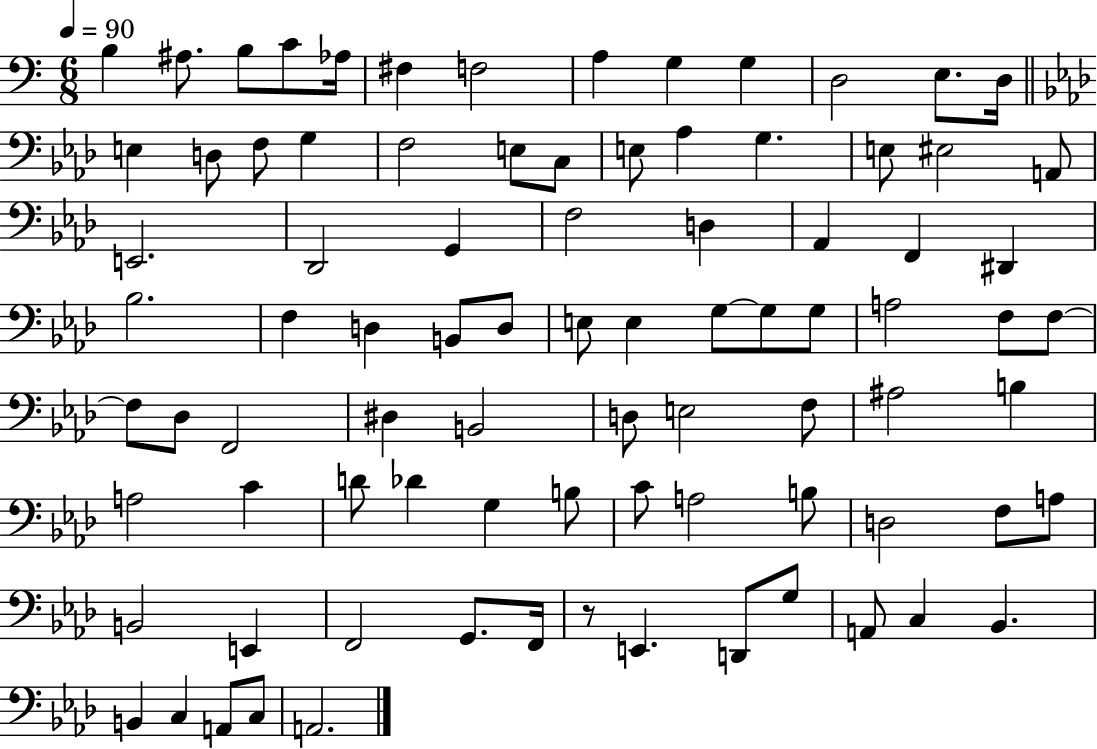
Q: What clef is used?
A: bass